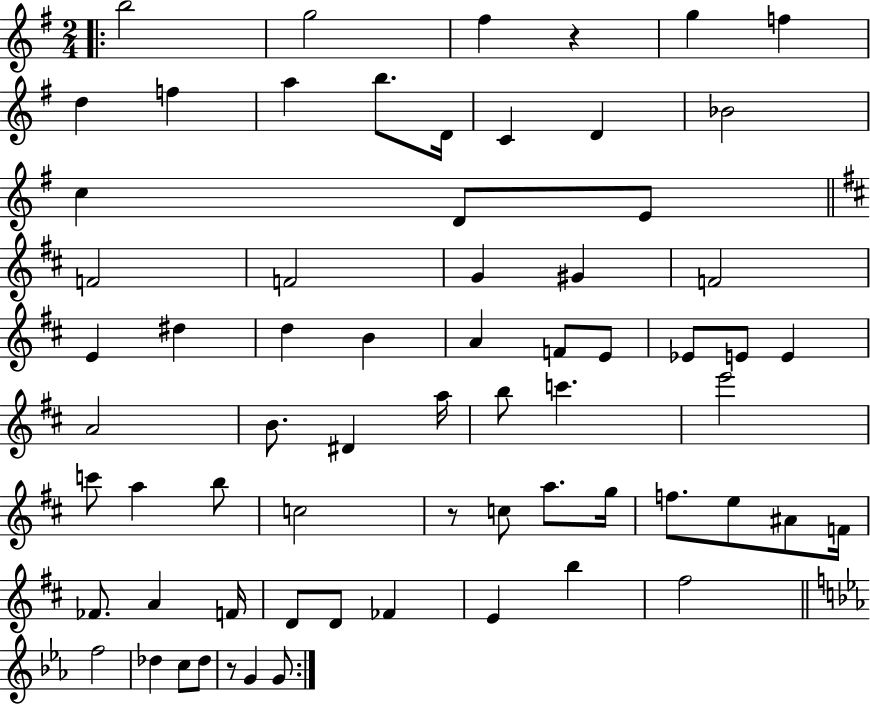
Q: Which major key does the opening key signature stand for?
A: G major